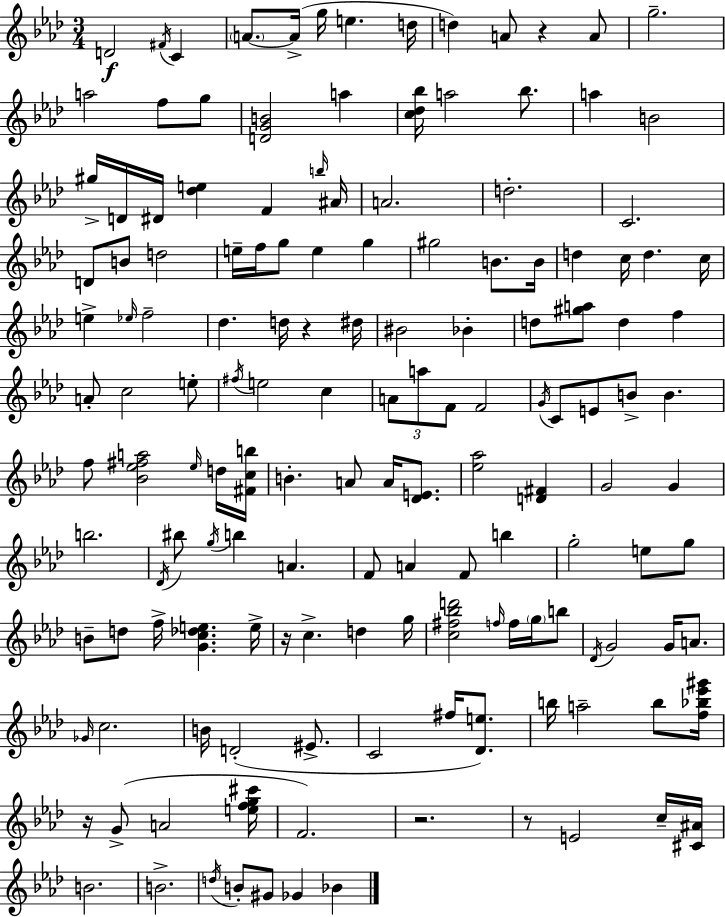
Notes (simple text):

D4/h {F#4/s} C4/q A4/e. A4/s G5/s E5/q. D5/s D5/q A4/e R/q A4/e G5/h. A5/h F5/e G5/e [D4,G4,B4]/h A5/q [C5,Db5,Bb5]/s A5/h Bb5/e. A5/q B4/h G#5/s D4/s D#4/s [Db5,E5]/q F4/q {B5/s} A#4/s A4/h. D5/h. C4/h. D4/e B4/e D5/h E5/s F5/s G5/e E5/q G5/q G#5/h B4/e. B4/s D5/q C5/s D5/q. C5/s E5/q {Eb5/s} F5/h Db5/q. D5/s R/q D#5/s B#4/h Bb4/q D5/e [G#5,A5]/e D5/q F5/q A4/e C5/h E5/e {F#5/s} E5/h C5/q 3(A4/e A5/e F4/e) F4/h {G4/s} C4/e E4/e B4/e B4/q. F5/e [Bb4,Eb5,F#5,A5]/h {Eb5/s} D5/s [F#4,C5,B5]/s B4/q. A4/e A4/s [Db4,E4]/e. [Eb5,Ab5]/h [D4,F#4]/q G4/h G4/q B5/h. {Db4/s} B#5/e {G5/s} B5/q A4/q. F4/e A4/q F4/e B5/q G5/h E5/e G5/e B4/e D5/e F5/s [G4,C5,Db5,E5]/q. E5/s R/s C5/q. D5/q G5/s [C5,F#5,Bb5,D6]/h {F5/s} F5/s G5/s B5/e {Db4/s} G4/h G4/s A4/e. {Gb4/s} C5/h. B4/s D4/h E#4/e. C4/h F#5/s [Db4,E5]/e. B5/s A5/h B5/e [F5,Bb5,Eb6,G#6]/s R/s G4/e A4/h [E5,F5,G5,C#6]/s F4/h. R/h. R/e E4/h C5/s [C#4,A#4]/s B4/h. B4/h. {D5/s} B4/e G#4/e Gb4/q Bb4/q